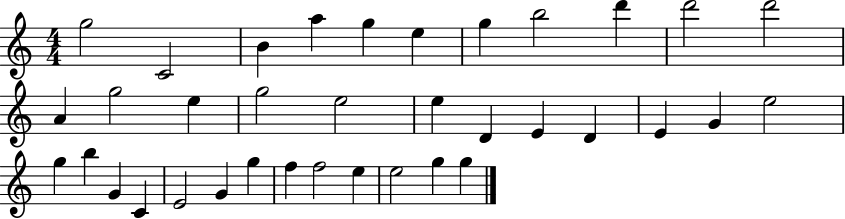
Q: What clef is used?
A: treble